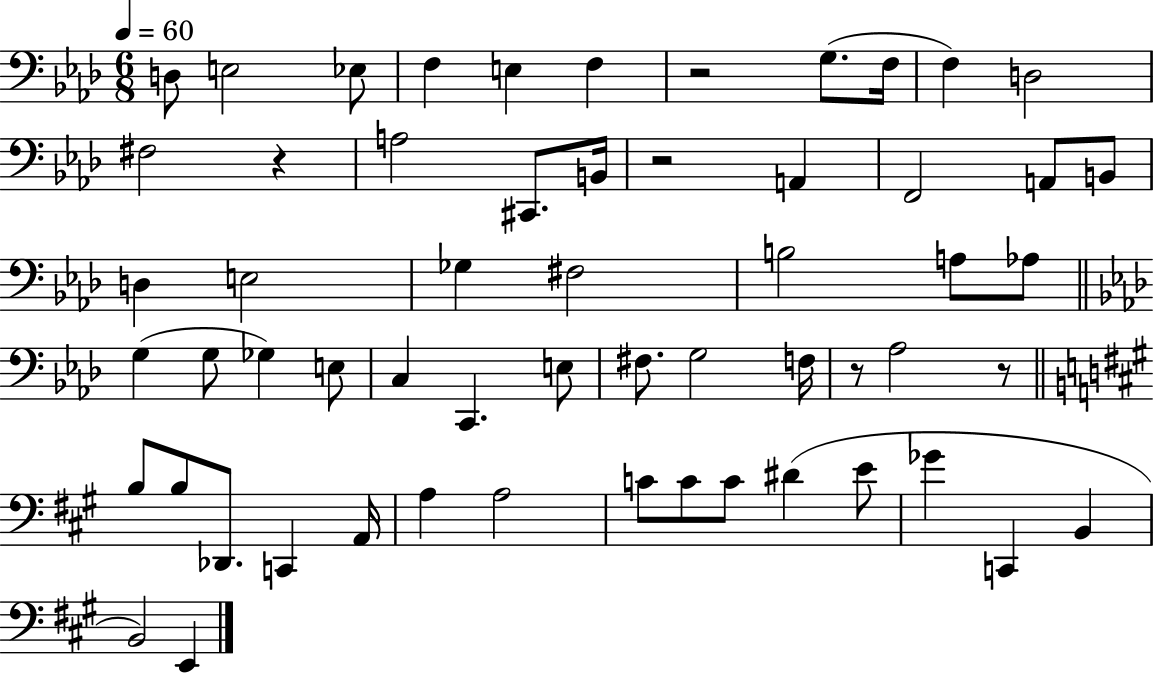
X:1
T:
M:6/8
L:1/8
Q:1/4=60
K:Ab clef=bass
=D, =E,4 _E, | F,2 =E,2 F,2 | z4 (G,3/2 F,/2 | F,2) =D,4 |
^F,4 z2 | =A,4 ^C,,3/2 =B,,/2 | z4 =A,,2 | F,,4 =A,, =B,, |
=D,2 =E,4 | _G,2 ^F,4 | =B,4 =A, _A, ||
K:Fm clef=bass
(G,2 G, _G,2) =E, | C,2 C,,3 =E, | ^F,3/2 G,4 =F,/2 | z A,4 z ||
K:A clef=bass
B, B, _D,,3/2 =C,,2 A,,/2 | A,2 A,4 | =C =C =C (^D2 E | _G2 =C,,2 B,,2 |
B,,4) E,,2 |]